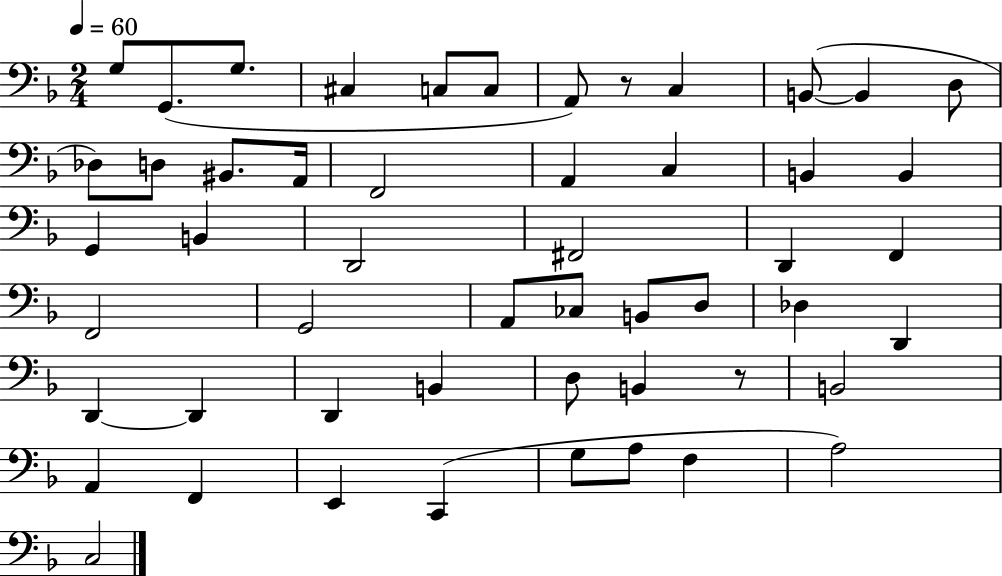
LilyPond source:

{
  \clef bass
  \numericTimeSignature
  \time 2/4
  \key f \major
  \tempo 4 = 60
  g8 g,8.( g8. | cis4 c8 c8 | a,8) r8 c4 | b,8~( b,4 d8 | \break des8) d8 bis,8. a,16 | f,2 | a,4 c4 | b,4 b,4 | \break g,4 b,4 | d,2 | fis,2 | d,4 f,4 | \break f,2 | g,2 | a,8 ces8 b,8 d8 | des4 d,4 | \break d,4~ d,4 | d,4 b,4 | d8 b,4 r8 | b,2 | \break a,4 f,4 | e,4 c,4( | g8 a8 f4 | a2) | \break c2 | \bar "|."
}